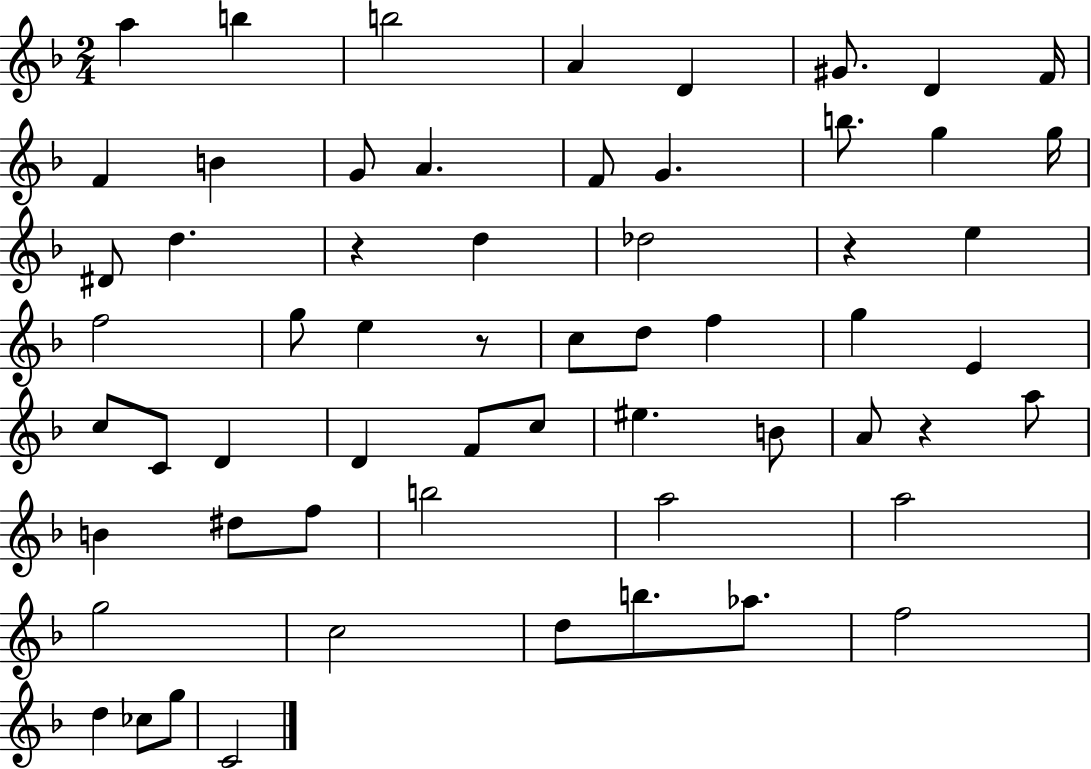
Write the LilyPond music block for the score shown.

{
  \clef treble
  \numericTimeSignature
  \time 2/4
  \key f \major
  a''4 b''4 | b''2 | a'4 d'4 | gis'8. d'4 f'16 | \break f'4 b'4 | g'8 a'4. | f'8 g'4. | b''8. g''4 g''16 | \break dis'8 d''4. | r4 d''4 | des''2 | r4 e''4 | \break f''2 | g''8 e''4 r8 | c''8 d''8 f''4 | g''4 e'4 | \break c''8 c'8 d'4 | d'4 f'8 c''8 | eis''4. b'8 | a'8 r4 a''8 | \break b'4 dis''8 f''8 | b''2 | a''2 | a''2 | \break g''2 | c''2 | d''8 b''8. aes''8. | f''2 | \break d''4 ces''8 g''8 | c'2 | \bar "|."
}